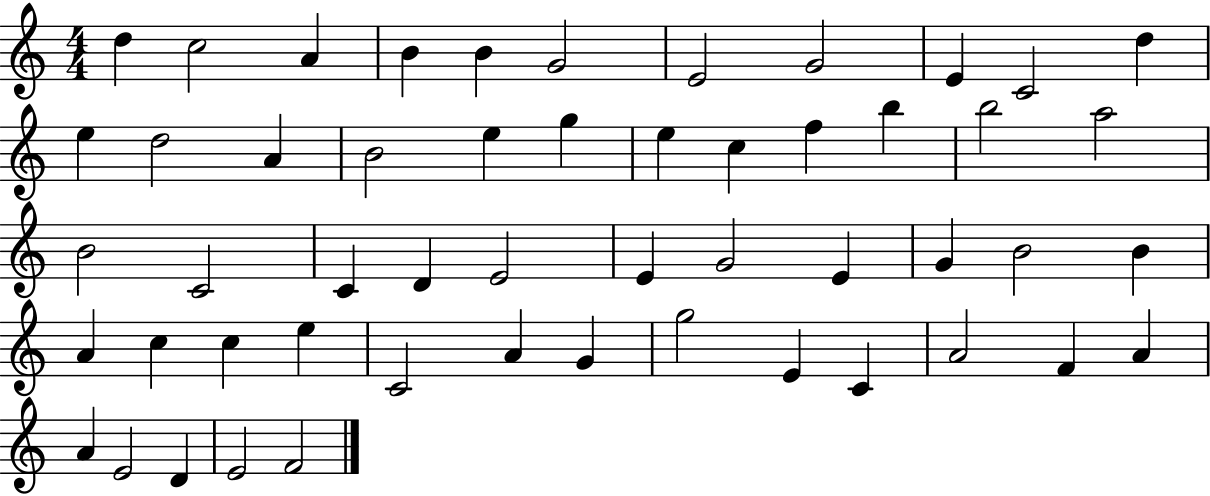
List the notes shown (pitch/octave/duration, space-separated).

D5/q C5/h A4/q B4/q B4/q G4/h E4/h G4/h E4/q C4/h D5/q E5/q D5/h A4/q B4/h E5/q G5/q E5/q C5/q F5/q B5/q B5/h A5/h B4/h C4/h C4/q D4/q E4/h E4/q G4/h E4/q G4/q B4/h B4/q A4/q C5/q C5/q E5/q C4/h A4/q G4/q G5/h E4/q C4/q A4/h F4/q A4/q A4/q E4/h D4/q E4/h F4/h